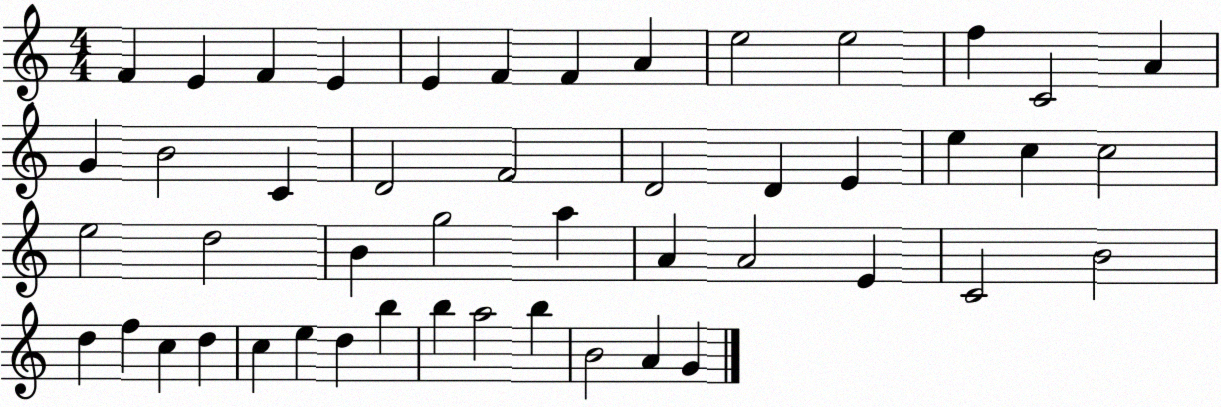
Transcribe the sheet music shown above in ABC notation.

X:1
T:
M:4/4
L:1/8
K:C
F2 E2 F2 E2 | E2 F2 F2 A2 | e4 e4 | f2 C4 A2 |
G2 B4 C2 | D4 F4 | D4 D2 E2 | e2 c2 c4 |
e4 d4 | B2 g4 a2 | A2 A4 E2 | C4 B4 |
d2 f2 c2 d2 | c2 e2 d2 b2 | b2 a4 b2 | B4 A2 G2 |]